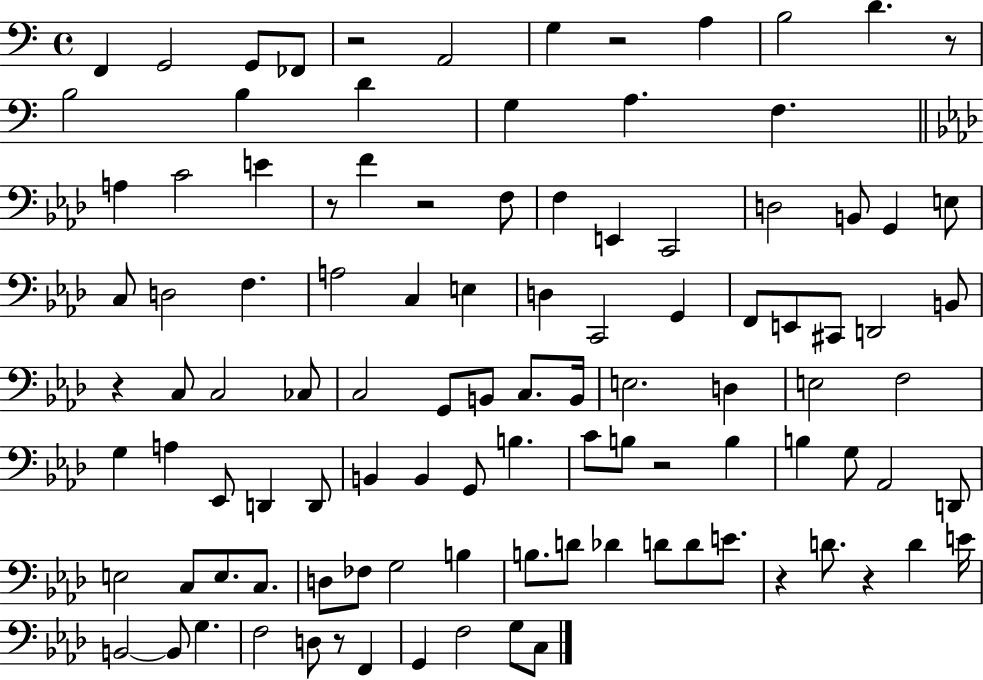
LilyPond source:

{
  \clef bass
  \time 4/4
  \defaultTimeSignature
  \key c \major
  f,4 g,2 g,8 fes,8 | r2 a,2 | g4 r2 a4 | b2 d'4. r8 | \break b2 b4 d'4 | g4 a4. f4. | \bar "||" \break \key aes \major a4 c'2 e'4 | r8 f'4 r2 f8 | f4 e,4 c,2 | d2 b,8 g,4 e8 | \break c8 d2 f4. | a2 c4 e4 | d4 c,2 g,4 | f,8 e,8 cis,8 d,2 b,8 | \break r4 c8 c2 ces8 | c2 g,8 b,8 c8. b,16 | e2. d4 | e2 f2 | \break g4 a4 ees,8 d,4 d,8 | b,4 b,4 g,8 b4. | c'8 b8 r2 b4 | b4 g8 aes,2 d,8 | \break e2 c8 e8. c8. | d8 fes8 g2 b4 | b8. d'8 des'4 d'8 d'8 e'8. | r4 d'8. r4 d'4 e'16 | \break b,2~ b,8 g4. | f2 d8 r8 f,4 | g,4 f2 g8 c8 | \bar "|."
}